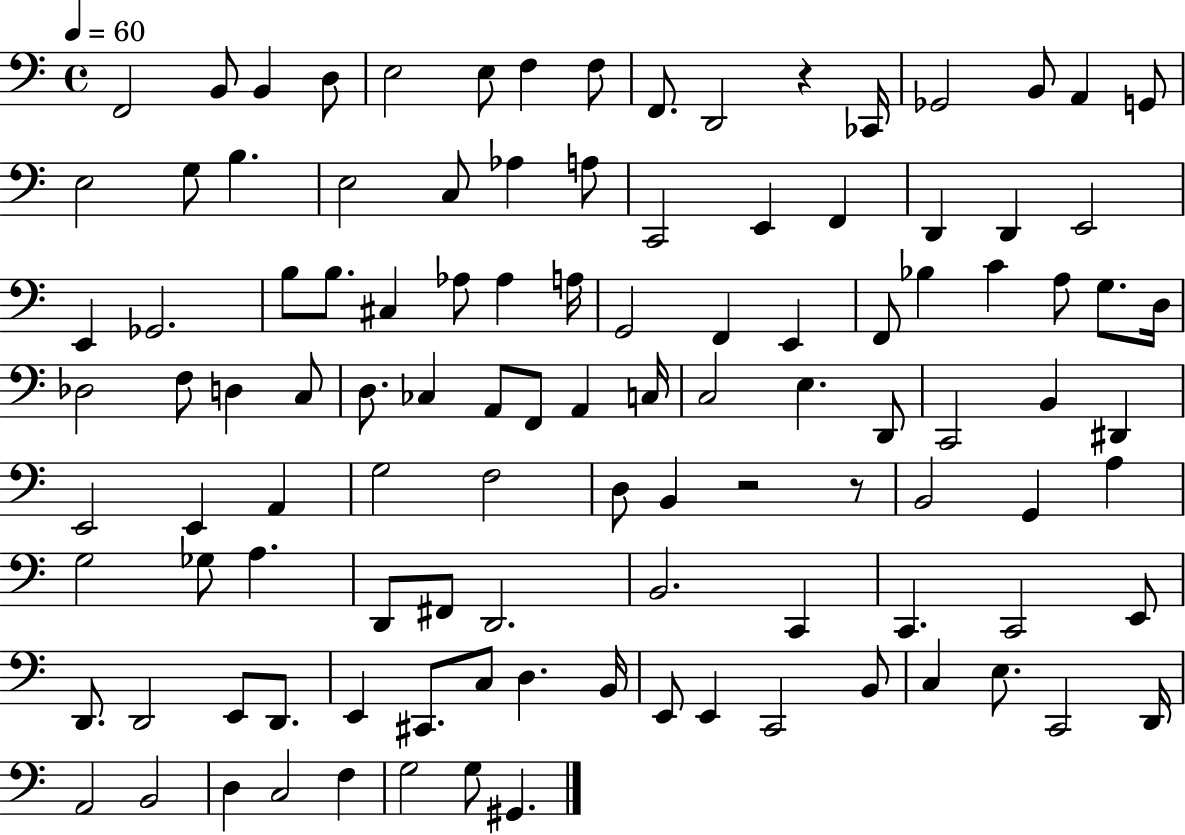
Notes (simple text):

F2/h B2/e B2/q D3/e E3/h E3/e F3/q F3/e F2/e. D2/h R/q Cb2/s Gb2/h B2/e A2/q G2/e E3/h G3/e B3/q. E3/h C3/e Ab3/q A3/e C2/h E2/q F2/q D2/q D2/q E2/h E2/q Gb2/h. B3/e B3/e. C#3/q Ab3/e Ab3/q A3/s G2/h F2/q E2/q F2/e Bb3/q C4/q A3/e G3/e. D3/s Db3/h F3/e D3/q C3/e D3/e. Cb3/q A2/e F2/e A2/q C3/s C3/h E3/q. D2/e C2/h B2/q D#2/q E2/h E2/q A2/q G3/h F3/h D3/e B2/q R/h R/e B2/h G2/q A3/q G3/h Gb3/e A3/q. D2/e F#2/e D2/h. B2/h. C2/q C2/q. C2/h E2/e D2/e. D2/h E2/e D2/e. E2/q C#2/e. C3/e D3/q. B2/s E2/e E2/q C2/h B2/e C3/q E3/e. C2/h D2/s A2/h B2/h D3/q C3/h F3/q G3/h G3/e G#2/q.